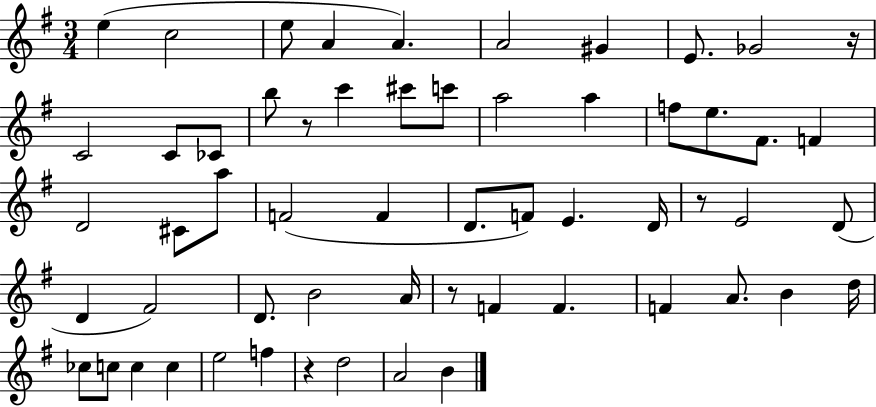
X:1
T:
M:3/4
L:1/8
K:G
(e2 c4 | e A2 A3) | A4 ^G2 | E3/2 _G4 z/2 |
C4 C _C | b z c'2 ^c' =c' | a4 a2 | =f e3/2 ^F3/2 =F2 |
D4 ^C a | (=F4 =F2 | D3/2 =F) E3 D/2 | z E4 (D |
D2 F4) | D3/2 B4 A/2 | z =F2 =F3 | =F2 A3/2 B2 d/2 |
_c =c =c2 =c2 | e4 =f2 | z2 d4 | A4 B2 |]